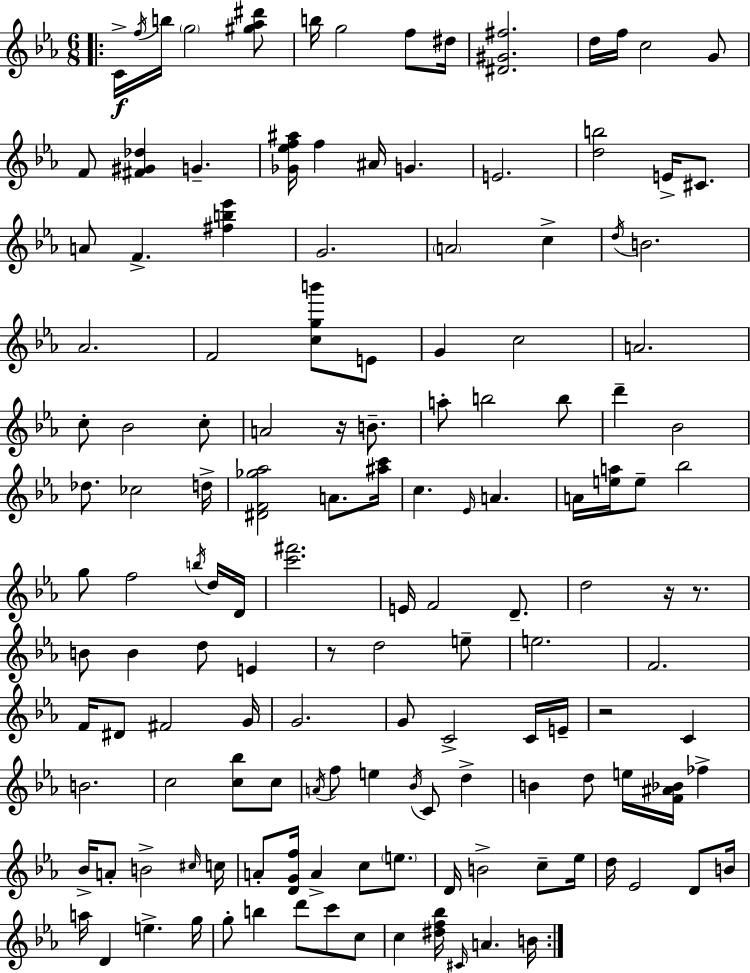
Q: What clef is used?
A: treble